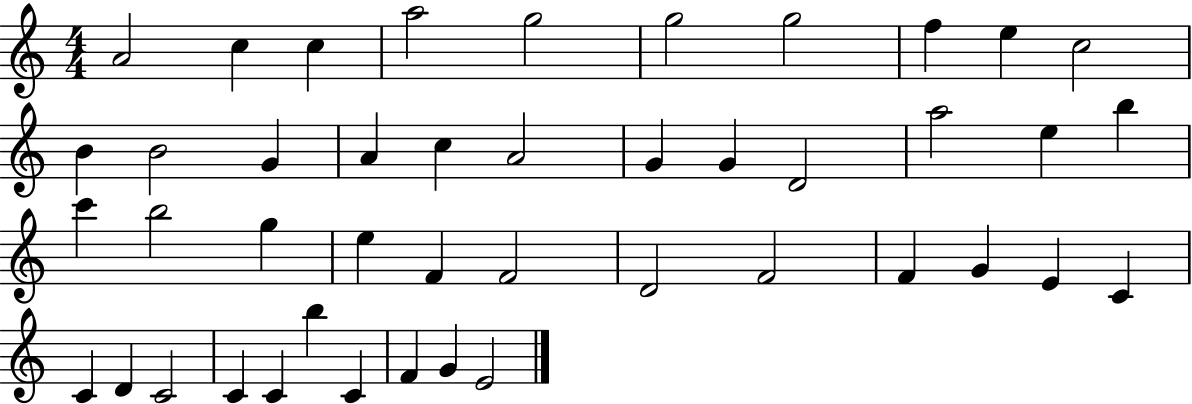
A4/h C5/q C5/q A5/h G5/h G5/h G5/h F5/q E5/q C5/h B4/q B4/h G4/q A4/q C5/q A4/h G4/q G4/q D4/h A5/h E5/q B5/q C6/q B5/h G5/q E5/q F4/q F4/h D4/h F4/h F4/q G4/q E4/q C4/q C4/q D4/q C4/h C4/q C4/q B5/q C4/q F4/q G4/q E4/h